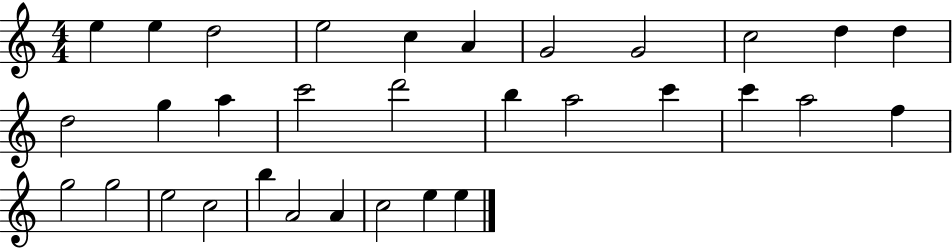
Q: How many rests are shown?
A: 0